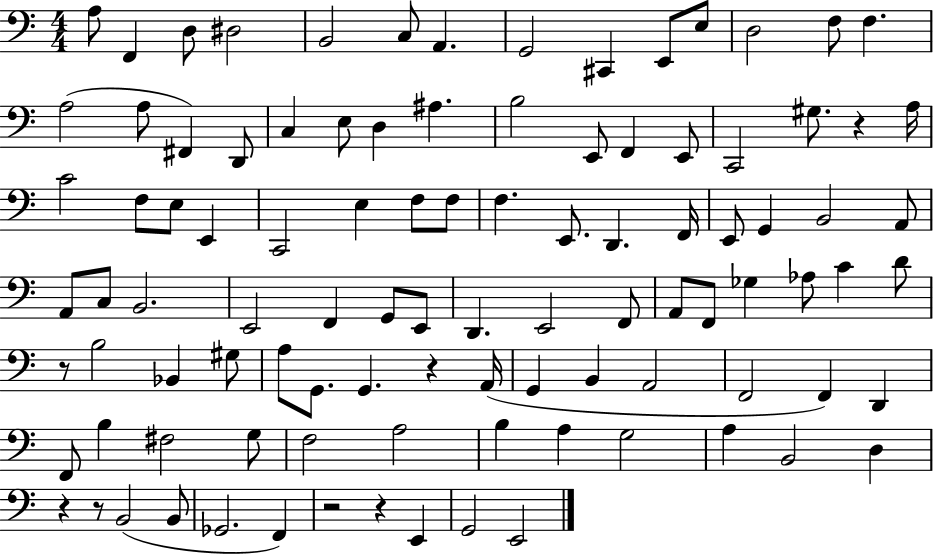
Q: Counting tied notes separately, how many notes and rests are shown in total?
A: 100